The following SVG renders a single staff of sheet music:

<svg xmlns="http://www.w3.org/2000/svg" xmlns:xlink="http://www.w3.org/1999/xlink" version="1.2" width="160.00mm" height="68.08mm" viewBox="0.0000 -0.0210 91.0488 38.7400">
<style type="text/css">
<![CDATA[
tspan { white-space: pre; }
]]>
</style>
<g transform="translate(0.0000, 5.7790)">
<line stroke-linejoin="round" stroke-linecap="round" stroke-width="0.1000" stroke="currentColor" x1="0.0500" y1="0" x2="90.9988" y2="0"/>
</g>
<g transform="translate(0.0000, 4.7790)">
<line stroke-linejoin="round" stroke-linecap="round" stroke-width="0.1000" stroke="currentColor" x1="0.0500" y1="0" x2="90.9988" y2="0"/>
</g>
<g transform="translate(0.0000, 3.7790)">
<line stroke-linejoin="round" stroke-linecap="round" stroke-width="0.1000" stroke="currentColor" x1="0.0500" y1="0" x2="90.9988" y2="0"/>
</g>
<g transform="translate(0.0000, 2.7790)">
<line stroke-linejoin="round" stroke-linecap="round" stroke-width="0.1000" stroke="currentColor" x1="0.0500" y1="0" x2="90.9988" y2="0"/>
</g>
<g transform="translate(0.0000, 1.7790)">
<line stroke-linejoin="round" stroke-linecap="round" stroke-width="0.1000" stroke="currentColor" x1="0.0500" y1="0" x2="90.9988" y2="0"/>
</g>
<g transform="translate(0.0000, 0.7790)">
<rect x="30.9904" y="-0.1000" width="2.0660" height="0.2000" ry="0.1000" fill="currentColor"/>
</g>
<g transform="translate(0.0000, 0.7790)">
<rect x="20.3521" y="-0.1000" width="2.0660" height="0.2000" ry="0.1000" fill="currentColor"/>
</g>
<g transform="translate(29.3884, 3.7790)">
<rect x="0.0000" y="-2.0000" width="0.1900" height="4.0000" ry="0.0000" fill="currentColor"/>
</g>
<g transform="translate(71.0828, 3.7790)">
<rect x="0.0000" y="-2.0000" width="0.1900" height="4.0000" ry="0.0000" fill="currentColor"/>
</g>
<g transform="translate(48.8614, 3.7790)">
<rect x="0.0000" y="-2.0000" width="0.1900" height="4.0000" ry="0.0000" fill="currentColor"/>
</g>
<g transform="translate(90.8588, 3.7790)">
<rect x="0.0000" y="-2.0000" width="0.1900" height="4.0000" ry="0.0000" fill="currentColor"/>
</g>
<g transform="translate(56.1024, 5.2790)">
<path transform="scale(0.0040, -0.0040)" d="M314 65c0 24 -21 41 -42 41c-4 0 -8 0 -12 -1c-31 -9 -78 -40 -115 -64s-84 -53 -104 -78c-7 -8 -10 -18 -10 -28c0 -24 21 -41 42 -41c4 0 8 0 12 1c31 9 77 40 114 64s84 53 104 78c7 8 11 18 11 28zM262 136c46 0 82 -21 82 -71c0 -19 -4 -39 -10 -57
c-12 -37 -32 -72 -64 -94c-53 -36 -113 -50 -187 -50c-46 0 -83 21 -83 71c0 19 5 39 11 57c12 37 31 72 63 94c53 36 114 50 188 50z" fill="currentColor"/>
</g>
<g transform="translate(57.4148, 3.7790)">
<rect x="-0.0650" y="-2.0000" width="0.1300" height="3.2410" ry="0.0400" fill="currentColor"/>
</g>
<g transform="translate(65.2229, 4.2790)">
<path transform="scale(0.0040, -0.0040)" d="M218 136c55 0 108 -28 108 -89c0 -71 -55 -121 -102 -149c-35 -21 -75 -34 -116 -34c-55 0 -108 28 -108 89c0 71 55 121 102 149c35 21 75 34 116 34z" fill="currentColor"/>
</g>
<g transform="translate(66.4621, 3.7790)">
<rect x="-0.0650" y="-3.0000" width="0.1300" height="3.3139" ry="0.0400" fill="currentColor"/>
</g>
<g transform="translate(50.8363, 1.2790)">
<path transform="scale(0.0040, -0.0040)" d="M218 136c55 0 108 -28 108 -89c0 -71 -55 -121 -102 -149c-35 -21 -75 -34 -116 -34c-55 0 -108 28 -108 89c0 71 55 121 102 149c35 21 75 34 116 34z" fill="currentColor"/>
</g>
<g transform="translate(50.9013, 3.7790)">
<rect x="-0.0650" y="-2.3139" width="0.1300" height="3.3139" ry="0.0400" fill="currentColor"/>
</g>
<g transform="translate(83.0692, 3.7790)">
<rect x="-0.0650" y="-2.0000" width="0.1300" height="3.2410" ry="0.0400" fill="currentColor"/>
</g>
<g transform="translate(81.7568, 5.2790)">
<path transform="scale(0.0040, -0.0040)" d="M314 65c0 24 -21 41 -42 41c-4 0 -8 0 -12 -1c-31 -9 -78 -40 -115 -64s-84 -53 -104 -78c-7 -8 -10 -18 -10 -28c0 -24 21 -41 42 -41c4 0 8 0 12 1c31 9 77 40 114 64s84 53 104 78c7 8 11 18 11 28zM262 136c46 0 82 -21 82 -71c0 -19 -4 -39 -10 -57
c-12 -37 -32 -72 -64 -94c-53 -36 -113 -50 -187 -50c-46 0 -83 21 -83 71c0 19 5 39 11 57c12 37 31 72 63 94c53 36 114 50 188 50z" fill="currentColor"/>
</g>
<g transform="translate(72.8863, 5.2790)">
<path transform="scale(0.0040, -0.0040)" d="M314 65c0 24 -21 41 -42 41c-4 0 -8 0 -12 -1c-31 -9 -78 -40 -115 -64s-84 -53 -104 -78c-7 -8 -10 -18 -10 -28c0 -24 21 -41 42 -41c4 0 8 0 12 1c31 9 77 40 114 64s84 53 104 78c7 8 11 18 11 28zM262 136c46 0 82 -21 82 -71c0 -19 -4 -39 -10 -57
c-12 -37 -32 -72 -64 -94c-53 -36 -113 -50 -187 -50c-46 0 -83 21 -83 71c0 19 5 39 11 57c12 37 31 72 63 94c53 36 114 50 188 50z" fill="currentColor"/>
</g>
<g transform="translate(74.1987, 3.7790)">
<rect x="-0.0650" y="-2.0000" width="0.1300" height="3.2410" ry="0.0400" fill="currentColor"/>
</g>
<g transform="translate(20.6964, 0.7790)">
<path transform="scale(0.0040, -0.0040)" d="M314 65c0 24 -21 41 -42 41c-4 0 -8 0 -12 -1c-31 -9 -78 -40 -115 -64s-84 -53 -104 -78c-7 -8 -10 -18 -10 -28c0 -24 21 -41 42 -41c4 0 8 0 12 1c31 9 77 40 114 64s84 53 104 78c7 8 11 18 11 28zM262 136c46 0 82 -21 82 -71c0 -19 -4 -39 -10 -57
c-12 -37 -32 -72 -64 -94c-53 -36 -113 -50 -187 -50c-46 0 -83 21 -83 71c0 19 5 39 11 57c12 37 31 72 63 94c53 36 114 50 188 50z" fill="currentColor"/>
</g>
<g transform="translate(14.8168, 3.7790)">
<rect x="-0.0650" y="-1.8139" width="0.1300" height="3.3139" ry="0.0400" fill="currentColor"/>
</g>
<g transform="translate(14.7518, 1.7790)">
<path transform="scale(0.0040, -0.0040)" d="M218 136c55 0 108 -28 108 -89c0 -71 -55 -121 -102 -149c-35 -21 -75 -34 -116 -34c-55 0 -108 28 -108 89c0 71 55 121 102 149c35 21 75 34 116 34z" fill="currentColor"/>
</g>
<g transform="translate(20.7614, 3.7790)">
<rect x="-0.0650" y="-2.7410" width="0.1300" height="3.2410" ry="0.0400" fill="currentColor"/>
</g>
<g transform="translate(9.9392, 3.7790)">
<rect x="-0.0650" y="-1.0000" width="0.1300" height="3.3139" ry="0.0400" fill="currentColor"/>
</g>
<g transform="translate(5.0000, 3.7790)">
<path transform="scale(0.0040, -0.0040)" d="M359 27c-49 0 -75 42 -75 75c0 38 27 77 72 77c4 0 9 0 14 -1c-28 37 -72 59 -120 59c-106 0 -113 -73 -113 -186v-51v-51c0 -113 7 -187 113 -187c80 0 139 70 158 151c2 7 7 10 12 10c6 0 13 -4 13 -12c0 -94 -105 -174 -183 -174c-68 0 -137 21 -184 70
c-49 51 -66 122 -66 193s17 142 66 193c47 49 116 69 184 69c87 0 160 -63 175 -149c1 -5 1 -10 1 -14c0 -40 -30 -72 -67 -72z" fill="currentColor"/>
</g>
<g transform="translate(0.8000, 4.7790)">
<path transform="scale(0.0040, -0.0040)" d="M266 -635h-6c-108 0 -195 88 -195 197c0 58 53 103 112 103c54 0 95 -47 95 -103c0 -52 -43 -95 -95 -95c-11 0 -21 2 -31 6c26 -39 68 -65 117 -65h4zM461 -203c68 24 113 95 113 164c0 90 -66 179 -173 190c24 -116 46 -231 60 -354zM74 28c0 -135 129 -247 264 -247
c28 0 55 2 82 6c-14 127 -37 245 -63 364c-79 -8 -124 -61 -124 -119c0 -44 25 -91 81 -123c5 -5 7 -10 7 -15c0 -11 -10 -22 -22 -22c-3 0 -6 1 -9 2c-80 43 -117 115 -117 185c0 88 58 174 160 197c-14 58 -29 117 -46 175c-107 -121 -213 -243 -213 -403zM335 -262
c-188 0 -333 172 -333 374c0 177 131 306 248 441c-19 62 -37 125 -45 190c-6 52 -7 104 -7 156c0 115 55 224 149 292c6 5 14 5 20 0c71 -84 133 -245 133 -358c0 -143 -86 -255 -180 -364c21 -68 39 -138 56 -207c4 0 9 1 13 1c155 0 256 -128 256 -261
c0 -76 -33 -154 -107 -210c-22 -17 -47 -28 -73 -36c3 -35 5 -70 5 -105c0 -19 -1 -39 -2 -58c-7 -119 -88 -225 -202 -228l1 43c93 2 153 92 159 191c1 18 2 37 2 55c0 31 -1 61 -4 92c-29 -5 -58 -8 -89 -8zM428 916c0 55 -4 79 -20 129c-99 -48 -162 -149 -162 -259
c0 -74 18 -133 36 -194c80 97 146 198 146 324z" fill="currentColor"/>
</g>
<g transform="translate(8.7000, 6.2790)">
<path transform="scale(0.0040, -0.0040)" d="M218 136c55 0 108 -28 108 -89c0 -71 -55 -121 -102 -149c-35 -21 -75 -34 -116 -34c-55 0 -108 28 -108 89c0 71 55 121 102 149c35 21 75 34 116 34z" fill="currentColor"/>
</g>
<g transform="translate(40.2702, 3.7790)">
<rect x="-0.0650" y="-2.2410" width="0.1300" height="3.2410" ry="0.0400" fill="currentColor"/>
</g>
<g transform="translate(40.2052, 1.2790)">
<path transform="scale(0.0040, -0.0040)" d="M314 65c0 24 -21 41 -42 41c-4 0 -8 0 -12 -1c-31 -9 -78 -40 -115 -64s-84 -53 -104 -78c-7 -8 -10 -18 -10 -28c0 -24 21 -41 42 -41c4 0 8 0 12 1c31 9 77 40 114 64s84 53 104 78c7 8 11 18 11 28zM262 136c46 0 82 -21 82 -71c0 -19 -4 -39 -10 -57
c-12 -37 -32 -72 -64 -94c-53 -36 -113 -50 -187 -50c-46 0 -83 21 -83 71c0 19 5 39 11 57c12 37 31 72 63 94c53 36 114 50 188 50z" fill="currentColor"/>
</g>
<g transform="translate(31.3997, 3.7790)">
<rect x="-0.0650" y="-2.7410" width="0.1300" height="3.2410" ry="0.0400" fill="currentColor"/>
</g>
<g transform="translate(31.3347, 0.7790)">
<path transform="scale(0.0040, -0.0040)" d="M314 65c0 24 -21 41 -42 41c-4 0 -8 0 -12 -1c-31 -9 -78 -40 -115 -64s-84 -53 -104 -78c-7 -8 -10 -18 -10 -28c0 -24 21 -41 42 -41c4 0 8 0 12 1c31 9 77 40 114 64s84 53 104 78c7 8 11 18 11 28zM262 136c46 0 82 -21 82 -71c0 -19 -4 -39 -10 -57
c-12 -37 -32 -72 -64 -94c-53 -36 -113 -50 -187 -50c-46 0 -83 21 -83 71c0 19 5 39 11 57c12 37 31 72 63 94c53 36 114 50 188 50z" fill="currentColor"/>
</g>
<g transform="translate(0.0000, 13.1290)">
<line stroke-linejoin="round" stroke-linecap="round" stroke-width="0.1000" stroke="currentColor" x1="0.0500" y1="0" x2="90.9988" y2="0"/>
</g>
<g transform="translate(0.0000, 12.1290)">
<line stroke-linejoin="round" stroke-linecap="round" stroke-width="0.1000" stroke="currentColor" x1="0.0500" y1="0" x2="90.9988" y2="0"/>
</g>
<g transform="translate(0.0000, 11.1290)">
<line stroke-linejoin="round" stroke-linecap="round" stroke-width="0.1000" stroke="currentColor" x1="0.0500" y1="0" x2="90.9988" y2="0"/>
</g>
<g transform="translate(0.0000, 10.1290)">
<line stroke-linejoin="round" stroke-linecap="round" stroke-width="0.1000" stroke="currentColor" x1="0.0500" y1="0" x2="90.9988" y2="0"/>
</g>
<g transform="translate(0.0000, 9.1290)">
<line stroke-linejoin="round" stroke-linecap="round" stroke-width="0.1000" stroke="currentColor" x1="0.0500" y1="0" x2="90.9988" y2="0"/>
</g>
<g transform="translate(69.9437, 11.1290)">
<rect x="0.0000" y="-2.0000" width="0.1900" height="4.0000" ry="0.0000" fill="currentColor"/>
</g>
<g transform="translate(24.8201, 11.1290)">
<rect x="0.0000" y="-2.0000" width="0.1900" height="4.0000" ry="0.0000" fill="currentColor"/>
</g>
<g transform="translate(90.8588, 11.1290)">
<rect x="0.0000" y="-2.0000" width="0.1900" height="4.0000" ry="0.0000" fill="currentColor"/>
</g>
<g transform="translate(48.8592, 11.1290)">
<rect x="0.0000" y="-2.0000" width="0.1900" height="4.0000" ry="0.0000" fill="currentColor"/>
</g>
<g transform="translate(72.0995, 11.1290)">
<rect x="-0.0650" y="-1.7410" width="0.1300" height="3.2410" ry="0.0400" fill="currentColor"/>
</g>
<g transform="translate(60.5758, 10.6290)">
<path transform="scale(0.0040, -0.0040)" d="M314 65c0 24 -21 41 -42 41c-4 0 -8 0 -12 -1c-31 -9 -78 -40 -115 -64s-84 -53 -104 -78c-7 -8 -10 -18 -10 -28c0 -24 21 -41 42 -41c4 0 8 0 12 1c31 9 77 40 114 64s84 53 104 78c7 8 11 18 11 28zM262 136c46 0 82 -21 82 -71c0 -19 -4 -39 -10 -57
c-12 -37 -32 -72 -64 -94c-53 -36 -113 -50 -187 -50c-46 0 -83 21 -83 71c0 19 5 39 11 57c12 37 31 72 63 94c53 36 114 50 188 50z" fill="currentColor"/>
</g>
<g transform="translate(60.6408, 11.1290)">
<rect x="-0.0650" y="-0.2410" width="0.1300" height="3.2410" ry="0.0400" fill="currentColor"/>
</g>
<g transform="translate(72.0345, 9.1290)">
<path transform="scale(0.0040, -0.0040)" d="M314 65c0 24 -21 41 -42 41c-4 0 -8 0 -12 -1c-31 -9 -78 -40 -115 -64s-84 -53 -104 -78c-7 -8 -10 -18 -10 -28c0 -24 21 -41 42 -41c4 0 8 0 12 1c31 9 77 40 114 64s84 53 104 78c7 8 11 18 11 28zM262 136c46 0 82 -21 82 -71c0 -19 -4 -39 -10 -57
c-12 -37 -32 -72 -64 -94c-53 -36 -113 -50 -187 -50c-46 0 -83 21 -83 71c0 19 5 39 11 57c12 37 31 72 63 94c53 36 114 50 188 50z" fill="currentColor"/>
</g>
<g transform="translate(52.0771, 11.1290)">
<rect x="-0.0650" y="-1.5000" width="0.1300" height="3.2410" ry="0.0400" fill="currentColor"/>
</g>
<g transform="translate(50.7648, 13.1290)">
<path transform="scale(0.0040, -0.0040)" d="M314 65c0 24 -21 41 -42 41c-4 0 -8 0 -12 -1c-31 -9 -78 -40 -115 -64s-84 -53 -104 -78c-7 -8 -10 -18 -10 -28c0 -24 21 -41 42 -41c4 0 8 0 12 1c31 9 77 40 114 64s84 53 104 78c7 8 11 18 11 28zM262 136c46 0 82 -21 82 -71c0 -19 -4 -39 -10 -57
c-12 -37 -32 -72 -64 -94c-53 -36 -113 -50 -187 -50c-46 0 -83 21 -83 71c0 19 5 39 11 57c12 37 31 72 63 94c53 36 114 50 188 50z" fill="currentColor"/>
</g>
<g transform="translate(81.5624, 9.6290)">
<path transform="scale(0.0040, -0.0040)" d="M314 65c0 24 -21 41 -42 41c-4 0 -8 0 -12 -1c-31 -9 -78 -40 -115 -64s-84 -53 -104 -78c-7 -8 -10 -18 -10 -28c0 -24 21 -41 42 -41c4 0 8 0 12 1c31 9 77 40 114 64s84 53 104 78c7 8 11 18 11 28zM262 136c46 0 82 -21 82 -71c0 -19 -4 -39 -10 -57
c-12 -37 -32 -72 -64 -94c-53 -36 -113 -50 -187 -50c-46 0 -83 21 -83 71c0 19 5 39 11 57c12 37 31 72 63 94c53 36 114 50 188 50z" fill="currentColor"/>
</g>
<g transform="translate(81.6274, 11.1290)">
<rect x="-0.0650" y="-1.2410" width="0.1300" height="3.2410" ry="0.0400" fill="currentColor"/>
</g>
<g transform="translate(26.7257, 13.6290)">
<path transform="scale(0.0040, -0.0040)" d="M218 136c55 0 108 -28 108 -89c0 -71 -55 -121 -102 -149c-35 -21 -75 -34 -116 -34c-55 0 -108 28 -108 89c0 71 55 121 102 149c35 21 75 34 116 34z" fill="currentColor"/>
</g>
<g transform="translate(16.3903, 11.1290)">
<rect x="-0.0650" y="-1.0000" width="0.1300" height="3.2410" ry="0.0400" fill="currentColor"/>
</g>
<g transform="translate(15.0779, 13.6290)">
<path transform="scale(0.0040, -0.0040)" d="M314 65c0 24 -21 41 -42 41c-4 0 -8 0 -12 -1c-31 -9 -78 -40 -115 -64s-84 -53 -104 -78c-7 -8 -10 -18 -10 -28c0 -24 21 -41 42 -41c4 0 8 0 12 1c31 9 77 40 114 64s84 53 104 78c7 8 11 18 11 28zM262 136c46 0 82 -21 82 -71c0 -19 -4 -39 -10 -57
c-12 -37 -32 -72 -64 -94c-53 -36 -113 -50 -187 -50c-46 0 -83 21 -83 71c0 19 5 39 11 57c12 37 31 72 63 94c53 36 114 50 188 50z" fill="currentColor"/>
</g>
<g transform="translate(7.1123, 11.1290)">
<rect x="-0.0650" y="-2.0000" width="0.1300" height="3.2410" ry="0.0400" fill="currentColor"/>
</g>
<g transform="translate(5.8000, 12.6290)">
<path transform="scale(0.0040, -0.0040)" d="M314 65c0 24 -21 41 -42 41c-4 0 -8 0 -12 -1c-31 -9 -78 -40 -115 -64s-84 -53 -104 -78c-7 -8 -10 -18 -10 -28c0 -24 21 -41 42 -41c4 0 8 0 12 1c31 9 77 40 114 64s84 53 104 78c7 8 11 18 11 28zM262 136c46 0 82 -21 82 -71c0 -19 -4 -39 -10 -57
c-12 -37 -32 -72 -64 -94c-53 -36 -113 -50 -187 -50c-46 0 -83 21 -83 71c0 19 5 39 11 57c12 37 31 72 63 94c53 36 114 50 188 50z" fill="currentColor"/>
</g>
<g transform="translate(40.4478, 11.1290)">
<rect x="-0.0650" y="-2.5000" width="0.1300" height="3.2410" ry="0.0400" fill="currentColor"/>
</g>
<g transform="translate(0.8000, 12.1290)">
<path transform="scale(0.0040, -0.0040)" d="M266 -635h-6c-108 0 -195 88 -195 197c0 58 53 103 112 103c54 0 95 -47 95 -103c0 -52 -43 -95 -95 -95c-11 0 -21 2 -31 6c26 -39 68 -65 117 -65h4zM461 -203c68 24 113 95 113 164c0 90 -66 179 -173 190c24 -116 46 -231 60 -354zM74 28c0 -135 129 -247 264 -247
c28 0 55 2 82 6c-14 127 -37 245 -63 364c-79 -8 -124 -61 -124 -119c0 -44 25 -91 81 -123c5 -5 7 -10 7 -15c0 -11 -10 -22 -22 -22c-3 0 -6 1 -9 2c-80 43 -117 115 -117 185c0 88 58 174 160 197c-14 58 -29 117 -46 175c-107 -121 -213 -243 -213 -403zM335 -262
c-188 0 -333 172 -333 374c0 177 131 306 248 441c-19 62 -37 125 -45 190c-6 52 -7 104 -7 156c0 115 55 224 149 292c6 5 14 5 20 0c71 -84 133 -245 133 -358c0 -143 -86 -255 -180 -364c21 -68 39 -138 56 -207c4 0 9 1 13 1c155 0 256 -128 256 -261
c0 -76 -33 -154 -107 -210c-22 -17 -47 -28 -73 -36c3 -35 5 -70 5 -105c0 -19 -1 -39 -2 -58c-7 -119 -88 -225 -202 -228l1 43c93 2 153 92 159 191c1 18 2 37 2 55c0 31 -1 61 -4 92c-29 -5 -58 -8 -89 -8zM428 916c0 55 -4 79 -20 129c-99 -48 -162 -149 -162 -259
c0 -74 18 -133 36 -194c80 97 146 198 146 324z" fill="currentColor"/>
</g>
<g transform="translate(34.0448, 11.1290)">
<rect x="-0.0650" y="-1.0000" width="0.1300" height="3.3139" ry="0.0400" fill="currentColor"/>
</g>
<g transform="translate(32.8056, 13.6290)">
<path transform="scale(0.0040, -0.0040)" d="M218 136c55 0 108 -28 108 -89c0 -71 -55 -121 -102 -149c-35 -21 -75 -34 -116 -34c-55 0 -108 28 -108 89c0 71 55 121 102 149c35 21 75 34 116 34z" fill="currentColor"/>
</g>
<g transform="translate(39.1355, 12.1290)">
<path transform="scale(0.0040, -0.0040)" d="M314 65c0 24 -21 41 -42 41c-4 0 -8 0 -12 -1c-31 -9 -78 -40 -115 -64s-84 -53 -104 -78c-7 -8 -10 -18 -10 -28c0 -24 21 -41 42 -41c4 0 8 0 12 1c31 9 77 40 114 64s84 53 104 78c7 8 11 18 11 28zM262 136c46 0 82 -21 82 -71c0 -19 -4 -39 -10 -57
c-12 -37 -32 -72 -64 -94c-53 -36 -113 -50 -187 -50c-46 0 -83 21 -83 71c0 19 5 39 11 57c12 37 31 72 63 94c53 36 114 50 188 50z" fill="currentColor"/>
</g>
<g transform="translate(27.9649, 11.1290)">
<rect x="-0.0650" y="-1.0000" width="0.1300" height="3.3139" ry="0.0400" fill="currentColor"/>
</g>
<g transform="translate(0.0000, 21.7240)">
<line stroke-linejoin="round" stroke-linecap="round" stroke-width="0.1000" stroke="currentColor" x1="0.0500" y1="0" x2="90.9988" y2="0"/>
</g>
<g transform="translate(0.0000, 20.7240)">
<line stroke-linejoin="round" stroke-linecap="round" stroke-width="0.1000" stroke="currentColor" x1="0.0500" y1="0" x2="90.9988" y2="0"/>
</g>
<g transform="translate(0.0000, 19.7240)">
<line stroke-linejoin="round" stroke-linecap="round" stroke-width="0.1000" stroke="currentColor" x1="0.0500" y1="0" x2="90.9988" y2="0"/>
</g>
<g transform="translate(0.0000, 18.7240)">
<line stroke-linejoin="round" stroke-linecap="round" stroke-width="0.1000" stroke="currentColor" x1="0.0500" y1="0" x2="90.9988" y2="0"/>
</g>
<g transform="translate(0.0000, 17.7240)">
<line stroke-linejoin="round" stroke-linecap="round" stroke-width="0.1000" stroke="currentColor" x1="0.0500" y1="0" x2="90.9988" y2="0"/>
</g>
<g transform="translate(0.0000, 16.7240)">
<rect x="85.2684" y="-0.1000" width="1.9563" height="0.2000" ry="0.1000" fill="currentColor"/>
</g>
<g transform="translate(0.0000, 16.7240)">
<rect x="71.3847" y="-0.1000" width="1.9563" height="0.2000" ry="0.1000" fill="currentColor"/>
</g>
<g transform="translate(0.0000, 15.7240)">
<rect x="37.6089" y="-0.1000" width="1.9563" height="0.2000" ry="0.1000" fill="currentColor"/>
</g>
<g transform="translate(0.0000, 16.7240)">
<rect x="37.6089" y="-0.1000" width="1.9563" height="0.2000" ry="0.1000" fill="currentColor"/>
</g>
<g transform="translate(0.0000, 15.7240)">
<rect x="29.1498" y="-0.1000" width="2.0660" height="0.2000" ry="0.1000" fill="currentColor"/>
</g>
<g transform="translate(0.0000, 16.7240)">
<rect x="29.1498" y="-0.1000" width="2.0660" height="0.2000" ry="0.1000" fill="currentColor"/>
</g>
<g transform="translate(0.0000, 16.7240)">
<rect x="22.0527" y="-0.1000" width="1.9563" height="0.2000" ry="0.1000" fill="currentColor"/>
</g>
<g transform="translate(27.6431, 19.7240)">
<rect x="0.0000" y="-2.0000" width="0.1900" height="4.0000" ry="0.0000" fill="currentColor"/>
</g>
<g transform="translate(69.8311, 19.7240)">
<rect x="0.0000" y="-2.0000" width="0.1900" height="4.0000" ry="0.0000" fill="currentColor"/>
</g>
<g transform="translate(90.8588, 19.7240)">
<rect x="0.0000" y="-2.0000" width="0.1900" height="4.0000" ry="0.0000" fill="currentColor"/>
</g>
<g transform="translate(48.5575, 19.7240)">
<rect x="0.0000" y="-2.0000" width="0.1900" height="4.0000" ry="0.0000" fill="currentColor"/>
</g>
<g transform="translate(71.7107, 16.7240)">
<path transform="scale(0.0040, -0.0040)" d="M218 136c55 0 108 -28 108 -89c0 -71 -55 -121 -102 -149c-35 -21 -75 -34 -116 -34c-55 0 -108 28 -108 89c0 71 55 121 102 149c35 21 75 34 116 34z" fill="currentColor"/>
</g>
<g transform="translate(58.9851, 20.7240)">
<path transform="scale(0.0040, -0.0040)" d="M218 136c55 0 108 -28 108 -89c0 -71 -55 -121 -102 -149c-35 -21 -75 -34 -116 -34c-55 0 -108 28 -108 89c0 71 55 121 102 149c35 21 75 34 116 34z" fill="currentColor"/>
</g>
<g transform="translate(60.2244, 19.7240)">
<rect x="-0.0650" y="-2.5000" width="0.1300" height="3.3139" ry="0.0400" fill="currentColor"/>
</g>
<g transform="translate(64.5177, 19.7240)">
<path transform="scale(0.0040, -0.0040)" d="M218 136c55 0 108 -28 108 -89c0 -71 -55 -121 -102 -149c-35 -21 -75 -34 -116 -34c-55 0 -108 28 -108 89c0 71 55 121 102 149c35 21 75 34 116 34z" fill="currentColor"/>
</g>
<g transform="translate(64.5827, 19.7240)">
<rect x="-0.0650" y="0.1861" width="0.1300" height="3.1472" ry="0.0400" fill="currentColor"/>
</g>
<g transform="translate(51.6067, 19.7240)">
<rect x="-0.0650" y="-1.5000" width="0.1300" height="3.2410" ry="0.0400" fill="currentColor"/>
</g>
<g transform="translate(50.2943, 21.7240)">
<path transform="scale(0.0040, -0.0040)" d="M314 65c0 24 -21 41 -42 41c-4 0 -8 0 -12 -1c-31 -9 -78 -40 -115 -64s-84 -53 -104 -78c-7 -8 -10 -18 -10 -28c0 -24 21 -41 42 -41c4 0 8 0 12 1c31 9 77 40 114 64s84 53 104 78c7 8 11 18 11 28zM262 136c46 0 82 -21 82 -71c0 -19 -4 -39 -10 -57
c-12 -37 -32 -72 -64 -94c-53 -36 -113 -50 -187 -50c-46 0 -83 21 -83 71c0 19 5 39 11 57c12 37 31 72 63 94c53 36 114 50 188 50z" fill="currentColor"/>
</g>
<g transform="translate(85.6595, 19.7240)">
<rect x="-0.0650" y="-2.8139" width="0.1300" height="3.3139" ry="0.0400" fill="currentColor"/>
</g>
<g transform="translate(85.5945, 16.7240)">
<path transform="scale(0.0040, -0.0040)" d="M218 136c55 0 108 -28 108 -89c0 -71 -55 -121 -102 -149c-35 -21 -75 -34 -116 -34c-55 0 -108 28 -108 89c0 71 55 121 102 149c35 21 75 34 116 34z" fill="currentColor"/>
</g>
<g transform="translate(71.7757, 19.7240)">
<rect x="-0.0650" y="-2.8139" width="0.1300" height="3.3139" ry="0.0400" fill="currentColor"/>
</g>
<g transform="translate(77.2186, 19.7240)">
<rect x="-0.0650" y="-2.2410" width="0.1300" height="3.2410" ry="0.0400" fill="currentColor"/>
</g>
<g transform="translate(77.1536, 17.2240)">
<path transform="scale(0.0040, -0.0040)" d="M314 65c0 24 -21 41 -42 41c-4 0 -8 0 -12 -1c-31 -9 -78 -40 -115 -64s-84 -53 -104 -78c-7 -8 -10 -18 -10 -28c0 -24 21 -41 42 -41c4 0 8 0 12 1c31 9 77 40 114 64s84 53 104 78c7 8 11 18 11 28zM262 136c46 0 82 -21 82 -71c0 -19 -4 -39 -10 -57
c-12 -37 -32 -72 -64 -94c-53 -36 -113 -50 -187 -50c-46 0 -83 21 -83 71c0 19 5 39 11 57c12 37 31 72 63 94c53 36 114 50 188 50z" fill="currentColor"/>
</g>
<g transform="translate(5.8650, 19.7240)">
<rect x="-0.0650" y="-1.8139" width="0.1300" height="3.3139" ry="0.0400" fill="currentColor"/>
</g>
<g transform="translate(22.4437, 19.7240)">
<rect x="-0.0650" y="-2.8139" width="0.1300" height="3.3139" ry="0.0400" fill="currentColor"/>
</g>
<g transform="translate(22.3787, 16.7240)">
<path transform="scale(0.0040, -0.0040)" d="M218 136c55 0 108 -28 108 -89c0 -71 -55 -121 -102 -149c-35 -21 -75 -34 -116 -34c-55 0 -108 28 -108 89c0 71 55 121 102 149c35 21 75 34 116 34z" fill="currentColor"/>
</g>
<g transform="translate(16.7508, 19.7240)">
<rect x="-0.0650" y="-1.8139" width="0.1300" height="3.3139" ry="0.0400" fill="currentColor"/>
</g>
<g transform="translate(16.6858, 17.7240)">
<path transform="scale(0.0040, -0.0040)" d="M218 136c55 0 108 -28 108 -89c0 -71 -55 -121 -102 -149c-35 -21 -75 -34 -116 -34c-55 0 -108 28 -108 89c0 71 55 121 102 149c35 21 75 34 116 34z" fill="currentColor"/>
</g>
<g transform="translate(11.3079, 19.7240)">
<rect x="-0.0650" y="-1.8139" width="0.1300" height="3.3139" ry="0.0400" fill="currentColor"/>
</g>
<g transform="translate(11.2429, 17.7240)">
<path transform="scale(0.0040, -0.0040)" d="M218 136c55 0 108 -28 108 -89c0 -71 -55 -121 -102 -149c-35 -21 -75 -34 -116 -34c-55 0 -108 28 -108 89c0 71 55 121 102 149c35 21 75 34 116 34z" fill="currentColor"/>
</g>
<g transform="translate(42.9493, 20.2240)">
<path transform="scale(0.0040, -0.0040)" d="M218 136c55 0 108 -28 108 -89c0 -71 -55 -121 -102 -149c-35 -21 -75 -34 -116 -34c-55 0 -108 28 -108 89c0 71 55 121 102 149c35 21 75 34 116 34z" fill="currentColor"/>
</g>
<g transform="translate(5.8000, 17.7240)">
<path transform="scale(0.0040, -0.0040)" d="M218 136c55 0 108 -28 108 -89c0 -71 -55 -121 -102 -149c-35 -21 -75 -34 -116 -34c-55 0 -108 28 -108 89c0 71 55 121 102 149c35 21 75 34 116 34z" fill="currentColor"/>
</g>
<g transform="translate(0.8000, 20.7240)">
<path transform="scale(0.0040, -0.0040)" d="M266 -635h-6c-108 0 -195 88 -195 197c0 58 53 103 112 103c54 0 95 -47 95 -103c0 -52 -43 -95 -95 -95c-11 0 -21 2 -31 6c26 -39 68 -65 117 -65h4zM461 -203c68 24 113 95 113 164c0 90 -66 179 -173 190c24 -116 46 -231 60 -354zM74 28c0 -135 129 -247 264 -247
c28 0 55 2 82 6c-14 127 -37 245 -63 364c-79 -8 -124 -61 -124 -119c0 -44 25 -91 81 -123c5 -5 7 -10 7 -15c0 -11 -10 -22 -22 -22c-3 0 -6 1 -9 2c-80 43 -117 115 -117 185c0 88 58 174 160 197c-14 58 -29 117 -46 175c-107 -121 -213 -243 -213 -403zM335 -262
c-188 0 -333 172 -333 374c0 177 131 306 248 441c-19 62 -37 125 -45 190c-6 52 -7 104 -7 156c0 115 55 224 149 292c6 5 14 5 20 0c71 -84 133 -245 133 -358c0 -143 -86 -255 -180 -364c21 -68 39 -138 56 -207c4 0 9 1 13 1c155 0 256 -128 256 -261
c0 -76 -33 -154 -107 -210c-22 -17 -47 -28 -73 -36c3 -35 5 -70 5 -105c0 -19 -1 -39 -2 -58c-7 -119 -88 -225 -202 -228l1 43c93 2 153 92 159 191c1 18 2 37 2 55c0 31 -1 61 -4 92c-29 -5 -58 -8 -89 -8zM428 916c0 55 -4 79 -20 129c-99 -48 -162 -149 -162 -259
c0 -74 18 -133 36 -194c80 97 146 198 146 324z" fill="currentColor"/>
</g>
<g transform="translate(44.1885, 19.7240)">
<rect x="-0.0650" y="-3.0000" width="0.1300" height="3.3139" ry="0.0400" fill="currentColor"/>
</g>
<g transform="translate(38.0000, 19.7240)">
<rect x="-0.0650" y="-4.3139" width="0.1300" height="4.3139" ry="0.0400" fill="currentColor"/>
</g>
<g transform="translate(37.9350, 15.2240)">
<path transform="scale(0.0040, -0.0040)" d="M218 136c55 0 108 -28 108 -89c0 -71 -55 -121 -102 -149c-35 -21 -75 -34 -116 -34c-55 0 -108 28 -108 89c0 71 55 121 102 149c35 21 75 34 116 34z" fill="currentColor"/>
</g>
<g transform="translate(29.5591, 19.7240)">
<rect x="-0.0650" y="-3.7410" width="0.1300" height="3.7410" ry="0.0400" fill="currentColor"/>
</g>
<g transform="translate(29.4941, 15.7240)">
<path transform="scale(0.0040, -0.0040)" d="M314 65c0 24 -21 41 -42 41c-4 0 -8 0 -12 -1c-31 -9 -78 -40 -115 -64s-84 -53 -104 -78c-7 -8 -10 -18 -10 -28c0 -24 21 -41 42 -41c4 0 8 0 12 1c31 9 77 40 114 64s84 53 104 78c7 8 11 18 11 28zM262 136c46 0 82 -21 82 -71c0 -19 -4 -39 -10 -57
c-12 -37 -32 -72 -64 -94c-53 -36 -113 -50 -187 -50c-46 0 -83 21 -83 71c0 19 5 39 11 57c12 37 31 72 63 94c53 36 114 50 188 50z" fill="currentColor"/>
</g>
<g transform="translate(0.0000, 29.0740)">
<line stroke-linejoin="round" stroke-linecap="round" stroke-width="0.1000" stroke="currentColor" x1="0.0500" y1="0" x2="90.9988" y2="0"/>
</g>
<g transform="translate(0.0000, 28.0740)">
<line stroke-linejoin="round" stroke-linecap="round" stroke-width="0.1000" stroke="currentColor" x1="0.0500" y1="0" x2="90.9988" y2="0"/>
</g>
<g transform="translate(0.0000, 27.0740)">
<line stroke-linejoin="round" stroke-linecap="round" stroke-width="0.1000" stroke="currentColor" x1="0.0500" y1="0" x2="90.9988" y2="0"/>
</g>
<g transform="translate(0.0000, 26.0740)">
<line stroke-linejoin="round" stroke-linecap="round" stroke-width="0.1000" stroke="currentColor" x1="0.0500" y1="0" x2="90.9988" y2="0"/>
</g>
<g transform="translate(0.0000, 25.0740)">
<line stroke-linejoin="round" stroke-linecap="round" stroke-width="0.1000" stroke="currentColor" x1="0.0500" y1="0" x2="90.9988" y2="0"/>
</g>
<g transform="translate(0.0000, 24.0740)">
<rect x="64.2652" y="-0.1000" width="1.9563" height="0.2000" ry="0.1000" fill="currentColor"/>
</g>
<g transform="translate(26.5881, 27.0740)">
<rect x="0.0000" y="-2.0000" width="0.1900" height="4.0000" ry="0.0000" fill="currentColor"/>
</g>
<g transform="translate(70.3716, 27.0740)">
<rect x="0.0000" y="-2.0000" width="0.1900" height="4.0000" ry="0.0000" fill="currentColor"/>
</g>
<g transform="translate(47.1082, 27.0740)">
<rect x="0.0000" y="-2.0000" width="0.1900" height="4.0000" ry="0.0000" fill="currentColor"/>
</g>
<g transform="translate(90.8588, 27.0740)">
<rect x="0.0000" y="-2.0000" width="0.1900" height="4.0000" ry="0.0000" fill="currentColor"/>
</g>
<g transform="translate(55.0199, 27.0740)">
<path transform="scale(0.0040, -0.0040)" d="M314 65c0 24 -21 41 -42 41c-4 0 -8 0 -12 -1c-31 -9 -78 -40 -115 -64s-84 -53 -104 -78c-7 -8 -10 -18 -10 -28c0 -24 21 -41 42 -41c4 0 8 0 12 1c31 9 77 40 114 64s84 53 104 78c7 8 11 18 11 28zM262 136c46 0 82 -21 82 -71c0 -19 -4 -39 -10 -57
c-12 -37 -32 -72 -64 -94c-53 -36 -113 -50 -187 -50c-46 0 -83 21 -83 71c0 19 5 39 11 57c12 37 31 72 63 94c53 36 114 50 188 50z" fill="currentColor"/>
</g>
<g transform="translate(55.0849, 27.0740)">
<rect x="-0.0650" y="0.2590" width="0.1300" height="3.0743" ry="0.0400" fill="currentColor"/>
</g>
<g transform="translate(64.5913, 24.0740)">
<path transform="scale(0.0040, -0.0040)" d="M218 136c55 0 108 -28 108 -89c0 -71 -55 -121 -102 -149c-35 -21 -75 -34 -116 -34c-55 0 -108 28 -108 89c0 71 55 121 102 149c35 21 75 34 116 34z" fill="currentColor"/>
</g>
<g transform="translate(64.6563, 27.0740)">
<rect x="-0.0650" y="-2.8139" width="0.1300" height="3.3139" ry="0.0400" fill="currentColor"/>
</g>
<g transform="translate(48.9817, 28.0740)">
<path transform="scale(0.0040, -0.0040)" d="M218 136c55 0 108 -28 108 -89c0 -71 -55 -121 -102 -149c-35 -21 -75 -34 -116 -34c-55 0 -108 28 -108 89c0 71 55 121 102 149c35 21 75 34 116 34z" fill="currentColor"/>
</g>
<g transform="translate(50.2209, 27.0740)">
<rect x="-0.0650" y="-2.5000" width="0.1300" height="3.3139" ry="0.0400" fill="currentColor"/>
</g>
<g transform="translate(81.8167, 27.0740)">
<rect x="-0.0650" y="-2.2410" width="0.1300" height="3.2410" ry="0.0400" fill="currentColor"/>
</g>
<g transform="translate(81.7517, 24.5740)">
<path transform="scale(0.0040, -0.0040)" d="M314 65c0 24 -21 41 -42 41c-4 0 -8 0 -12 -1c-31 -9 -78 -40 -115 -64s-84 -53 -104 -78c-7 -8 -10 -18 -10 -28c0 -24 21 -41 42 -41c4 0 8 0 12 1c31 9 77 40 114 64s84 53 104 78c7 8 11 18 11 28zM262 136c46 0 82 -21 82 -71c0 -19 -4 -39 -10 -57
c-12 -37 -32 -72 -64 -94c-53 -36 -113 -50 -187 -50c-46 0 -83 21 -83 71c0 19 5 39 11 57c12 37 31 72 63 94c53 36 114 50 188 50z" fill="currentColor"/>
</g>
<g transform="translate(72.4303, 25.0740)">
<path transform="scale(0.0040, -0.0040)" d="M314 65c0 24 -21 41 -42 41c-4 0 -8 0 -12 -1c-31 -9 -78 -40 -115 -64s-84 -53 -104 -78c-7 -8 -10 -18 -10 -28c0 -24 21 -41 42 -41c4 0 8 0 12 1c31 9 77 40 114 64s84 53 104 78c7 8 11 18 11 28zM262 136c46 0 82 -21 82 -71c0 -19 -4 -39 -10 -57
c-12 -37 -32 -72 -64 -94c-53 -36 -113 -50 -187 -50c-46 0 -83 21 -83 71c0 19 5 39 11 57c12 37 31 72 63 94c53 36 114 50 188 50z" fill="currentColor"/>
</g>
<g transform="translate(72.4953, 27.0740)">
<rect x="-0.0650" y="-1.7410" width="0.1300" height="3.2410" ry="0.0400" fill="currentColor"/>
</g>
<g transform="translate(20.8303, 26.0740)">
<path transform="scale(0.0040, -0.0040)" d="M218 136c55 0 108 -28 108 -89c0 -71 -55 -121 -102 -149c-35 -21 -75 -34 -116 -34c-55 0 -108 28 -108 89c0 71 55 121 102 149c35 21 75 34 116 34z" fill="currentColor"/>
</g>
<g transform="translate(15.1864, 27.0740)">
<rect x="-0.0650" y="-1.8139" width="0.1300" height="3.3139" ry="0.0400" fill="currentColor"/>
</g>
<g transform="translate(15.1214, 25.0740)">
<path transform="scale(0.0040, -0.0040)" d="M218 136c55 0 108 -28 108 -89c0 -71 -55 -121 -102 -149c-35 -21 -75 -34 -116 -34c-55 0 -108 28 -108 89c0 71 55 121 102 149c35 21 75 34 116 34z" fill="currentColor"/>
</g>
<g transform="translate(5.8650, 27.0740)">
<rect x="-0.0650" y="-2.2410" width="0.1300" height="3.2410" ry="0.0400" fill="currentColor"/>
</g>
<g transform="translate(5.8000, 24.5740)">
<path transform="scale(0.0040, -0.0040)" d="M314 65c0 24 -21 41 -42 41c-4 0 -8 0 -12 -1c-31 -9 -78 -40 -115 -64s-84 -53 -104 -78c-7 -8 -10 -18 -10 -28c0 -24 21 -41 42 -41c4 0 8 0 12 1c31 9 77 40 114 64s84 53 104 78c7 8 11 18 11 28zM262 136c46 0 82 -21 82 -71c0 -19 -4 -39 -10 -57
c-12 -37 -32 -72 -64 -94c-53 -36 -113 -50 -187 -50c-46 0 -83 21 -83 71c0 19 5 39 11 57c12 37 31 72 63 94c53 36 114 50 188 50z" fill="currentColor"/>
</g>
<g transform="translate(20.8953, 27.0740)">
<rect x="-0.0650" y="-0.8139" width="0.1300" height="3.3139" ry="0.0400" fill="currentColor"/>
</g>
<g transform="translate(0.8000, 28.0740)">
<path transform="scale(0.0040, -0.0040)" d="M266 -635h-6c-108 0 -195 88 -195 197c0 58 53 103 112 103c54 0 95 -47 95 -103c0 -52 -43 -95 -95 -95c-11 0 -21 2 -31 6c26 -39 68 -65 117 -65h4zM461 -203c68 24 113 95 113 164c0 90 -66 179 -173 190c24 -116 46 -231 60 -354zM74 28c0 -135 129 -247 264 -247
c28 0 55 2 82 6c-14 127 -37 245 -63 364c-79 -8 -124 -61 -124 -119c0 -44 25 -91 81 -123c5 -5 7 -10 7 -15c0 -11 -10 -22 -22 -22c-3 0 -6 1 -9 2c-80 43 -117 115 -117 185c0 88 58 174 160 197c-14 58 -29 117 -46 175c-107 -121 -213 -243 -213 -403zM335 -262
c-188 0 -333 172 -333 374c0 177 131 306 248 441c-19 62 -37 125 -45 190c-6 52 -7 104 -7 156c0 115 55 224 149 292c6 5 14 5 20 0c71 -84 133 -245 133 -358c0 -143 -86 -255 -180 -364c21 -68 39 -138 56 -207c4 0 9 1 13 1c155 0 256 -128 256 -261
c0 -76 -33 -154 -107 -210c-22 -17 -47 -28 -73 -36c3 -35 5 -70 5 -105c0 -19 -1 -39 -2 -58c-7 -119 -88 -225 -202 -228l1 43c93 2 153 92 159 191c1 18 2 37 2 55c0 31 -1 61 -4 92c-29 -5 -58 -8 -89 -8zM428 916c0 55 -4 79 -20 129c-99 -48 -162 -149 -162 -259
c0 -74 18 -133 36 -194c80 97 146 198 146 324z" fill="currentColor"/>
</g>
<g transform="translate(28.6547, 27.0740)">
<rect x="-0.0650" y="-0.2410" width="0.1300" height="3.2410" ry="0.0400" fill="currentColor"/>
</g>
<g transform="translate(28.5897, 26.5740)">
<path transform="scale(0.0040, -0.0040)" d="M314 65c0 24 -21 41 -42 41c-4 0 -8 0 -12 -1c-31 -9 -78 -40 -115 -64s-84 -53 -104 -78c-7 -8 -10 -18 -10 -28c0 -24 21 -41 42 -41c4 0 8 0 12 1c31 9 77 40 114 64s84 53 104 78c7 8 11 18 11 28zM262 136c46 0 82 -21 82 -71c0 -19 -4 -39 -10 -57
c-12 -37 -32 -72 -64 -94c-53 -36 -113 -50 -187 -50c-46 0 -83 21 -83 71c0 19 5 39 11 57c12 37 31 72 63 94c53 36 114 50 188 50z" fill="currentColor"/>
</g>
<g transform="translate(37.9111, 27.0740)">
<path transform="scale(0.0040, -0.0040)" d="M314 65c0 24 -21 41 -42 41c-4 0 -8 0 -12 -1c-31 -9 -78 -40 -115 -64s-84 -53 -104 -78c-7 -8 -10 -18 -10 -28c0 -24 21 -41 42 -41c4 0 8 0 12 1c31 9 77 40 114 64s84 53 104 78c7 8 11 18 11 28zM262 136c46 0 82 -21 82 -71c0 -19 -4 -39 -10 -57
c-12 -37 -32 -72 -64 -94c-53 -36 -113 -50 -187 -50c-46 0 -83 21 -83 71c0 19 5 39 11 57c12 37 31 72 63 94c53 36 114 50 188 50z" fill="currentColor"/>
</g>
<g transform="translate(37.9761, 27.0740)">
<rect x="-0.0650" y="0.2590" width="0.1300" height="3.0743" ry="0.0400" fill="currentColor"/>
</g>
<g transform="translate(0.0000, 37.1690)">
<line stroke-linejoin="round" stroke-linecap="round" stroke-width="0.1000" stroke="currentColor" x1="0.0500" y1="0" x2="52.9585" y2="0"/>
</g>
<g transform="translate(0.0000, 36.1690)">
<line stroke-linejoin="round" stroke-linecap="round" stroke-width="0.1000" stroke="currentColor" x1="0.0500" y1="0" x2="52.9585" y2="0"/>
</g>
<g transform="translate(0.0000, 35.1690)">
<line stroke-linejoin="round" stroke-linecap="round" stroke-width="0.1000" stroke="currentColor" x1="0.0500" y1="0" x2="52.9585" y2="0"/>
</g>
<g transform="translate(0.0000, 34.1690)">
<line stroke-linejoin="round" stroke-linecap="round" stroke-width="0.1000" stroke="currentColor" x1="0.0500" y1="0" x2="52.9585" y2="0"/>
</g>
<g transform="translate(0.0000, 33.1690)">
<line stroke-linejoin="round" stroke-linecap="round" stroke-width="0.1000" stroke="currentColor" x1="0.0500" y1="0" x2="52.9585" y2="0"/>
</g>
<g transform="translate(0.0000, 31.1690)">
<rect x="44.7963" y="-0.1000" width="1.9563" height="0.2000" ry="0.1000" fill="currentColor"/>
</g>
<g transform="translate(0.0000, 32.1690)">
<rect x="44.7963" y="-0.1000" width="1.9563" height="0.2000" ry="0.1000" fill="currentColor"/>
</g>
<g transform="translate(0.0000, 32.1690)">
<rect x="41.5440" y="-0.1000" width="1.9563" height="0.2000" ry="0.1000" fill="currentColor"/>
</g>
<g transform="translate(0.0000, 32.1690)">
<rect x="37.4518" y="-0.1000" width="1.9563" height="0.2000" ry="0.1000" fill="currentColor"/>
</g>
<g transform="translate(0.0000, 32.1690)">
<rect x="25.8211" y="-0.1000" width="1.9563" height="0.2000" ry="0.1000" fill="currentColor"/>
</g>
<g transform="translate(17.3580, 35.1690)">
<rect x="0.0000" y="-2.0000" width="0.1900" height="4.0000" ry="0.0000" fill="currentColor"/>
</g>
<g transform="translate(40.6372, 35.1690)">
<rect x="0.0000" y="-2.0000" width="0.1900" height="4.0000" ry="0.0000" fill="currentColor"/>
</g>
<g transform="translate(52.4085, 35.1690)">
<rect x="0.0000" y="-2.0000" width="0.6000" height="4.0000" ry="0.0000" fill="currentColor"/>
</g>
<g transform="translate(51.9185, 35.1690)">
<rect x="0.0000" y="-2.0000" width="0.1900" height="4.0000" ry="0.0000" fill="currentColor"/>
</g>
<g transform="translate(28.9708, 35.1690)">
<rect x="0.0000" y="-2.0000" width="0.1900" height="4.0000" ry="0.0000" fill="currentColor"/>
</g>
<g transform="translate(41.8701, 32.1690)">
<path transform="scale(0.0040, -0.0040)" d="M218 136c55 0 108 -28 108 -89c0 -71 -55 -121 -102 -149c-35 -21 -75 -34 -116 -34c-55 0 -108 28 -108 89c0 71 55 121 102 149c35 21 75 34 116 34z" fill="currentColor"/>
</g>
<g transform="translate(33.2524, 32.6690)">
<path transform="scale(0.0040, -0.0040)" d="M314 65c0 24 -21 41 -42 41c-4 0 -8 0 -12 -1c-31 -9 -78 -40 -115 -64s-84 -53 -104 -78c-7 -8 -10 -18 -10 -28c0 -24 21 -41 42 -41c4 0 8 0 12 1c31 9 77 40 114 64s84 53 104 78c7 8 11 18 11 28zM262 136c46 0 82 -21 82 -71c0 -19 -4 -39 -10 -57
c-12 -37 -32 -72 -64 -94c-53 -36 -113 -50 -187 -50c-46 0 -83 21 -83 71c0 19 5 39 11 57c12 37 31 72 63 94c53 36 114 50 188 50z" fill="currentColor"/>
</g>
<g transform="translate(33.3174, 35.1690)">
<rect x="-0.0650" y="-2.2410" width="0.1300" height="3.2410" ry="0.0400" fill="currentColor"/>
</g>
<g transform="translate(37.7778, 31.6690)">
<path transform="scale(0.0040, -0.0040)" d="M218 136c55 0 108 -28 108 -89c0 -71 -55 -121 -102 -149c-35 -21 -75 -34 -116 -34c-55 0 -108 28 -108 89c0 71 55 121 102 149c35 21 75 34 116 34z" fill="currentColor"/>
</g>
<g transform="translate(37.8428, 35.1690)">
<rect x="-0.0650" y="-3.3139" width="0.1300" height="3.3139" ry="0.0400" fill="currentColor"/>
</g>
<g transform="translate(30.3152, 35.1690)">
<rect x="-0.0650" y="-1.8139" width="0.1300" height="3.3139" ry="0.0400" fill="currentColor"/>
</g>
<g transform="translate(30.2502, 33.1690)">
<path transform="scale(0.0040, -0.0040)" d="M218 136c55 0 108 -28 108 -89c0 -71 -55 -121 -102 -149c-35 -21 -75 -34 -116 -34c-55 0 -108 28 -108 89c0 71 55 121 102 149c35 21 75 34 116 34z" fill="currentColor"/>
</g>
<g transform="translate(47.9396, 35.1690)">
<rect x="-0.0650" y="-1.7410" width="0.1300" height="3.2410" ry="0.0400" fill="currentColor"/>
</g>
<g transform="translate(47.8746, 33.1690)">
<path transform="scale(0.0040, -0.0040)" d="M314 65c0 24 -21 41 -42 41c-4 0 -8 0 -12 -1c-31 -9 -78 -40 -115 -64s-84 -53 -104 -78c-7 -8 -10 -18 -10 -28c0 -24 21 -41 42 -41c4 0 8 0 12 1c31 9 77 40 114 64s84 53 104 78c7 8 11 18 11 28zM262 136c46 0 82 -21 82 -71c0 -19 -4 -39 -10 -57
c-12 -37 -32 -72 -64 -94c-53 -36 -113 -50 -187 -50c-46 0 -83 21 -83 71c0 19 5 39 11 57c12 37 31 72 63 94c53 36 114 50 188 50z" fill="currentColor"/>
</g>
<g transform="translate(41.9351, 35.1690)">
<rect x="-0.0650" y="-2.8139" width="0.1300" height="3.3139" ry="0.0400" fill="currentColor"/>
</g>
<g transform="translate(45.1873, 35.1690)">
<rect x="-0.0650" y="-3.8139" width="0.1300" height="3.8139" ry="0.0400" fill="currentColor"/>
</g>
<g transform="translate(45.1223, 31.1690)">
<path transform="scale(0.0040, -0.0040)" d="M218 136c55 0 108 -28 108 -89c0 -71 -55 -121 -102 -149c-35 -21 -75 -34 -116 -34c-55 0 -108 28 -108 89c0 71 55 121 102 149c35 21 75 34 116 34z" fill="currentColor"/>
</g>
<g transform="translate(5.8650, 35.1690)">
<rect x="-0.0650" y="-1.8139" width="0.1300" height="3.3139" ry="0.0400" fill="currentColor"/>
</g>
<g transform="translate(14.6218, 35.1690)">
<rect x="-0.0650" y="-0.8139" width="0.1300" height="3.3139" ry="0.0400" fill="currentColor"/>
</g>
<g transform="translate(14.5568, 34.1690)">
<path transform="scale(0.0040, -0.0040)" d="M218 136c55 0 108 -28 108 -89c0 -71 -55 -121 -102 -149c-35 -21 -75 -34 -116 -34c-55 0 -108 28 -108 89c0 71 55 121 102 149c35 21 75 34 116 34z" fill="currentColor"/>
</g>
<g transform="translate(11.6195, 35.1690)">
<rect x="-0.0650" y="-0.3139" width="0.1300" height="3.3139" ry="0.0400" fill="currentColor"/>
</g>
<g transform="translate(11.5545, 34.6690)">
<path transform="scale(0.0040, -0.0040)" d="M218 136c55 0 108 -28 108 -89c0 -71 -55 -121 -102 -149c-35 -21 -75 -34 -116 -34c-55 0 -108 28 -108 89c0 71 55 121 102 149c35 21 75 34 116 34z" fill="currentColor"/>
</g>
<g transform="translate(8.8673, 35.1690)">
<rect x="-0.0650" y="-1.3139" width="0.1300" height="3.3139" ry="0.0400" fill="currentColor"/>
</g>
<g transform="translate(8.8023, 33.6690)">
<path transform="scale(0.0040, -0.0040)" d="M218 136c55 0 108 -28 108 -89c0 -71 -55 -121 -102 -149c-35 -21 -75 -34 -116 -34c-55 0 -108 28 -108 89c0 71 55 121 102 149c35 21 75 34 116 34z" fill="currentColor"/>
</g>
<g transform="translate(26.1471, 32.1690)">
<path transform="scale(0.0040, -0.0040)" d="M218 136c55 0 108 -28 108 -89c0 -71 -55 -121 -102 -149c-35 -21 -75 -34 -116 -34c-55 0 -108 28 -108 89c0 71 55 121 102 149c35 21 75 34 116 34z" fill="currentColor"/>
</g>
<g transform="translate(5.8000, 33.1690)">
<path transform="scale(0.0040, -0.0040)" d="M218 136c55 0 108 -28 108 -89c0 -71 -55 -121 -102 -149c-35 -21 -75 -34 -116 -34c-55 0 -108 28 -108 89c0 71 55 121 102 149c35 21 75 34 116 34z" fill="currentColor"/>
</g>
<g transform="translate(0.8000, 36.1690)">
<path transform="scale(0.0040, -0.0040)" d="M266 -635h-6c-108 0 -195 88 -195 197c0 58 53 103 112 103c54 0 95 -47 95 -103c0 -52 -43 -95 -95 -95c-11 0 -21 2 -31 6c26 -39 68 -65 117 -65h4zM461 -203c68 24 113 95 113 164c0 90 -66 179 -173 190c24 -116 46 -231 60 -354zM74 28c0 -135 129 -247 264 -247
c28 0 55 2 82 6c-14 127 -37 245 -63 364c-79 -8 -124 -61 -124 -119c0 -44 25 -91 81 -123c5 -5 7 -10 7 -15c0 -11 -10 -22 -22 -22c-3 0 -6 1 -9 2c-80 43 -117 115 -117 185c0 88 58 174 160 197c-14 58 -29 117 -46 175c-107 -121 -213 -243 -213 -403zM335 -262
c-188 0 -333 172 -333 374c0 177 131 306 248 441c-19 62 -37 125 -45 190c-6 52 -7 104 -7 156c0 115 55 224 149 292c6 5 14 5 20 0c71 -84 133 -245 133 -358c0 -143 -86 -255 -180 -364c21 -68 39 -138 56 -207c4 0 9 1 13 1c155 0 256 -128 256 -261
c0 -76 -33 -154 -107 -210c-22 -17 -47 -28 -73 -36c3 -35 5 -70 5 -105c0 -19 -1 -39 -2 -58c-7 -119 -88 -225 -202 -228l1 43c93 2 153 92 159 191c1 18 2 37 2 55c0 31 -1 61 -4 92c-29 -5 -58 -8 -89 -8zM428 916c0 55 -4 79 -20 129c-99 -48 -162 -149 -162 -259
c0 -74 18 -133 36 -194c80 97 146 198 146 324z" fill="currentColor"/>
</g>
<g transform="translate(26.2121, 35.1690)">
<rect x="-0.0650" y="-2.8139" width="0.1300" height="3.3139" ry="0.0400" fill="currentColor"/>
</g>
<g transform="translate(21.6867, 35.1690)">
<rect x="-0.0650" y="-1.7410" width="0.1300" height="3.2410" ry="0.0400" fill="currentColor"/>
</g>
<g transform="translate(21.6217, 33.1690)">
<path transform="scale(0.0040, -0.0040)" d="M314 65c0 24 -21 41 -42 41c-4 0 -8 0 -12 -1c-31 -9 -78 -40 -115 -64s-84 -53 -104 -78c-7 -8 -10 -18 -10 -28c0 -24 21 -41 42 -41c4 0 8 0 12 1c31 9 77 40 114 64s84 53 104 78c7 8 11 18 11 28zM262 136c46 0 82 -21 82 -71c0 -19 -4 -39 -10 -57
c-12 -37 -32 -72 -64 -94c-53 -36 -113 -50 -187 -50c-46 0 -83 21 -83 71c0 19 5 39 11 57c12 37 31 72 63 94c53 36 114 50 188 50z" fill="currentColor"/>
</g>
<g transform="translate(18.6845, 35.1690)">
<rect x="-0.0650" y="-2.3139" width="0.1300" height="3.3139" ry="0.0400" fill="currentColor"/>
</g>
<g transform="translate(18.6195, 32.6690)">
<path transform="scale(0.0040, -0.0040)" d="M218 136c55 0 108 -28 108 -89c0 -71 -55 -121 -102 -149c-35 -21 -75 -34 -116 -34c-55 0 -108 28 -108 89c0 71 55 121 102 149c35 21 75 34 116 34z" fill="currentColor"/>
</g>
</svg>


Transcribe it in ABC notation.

X:1
T:
M:C
L:1/8
K:C
D2 f2 a4 | a4 g4 | g2 F4 A2 | F4 F4 |
F4 D4 | D2 D2 G4 | E4 c4 | f4 e4 |
f2 f2 f2 a2 | c'4 d'2 A2 | E4 G2 B2 | a2 g4 a2 |
g4 f2 d2 | c4 B4 | G2 B4 a2 | f4 g4 |
f2 e2 c2 d2 | g2 f4 a2 | f2 g4 b2 | a2 c'2 f4 |]